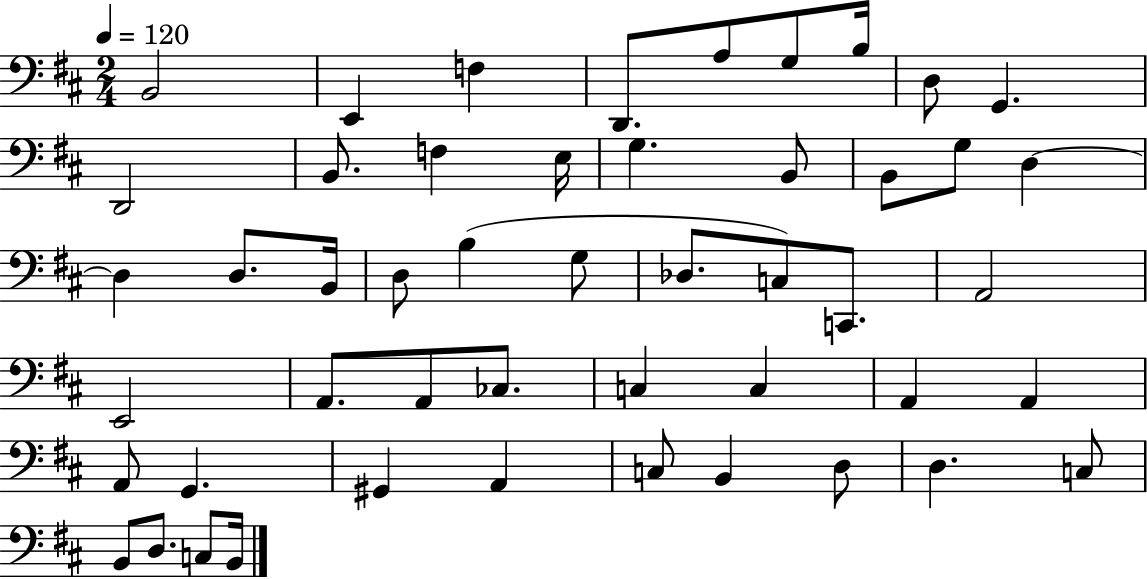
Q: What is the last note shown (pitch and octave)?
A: B2